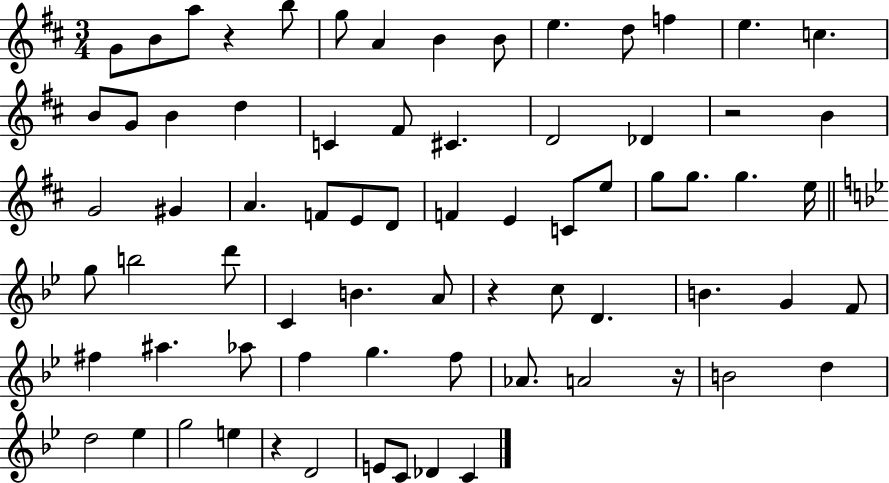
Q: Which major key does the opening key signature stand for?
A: D major